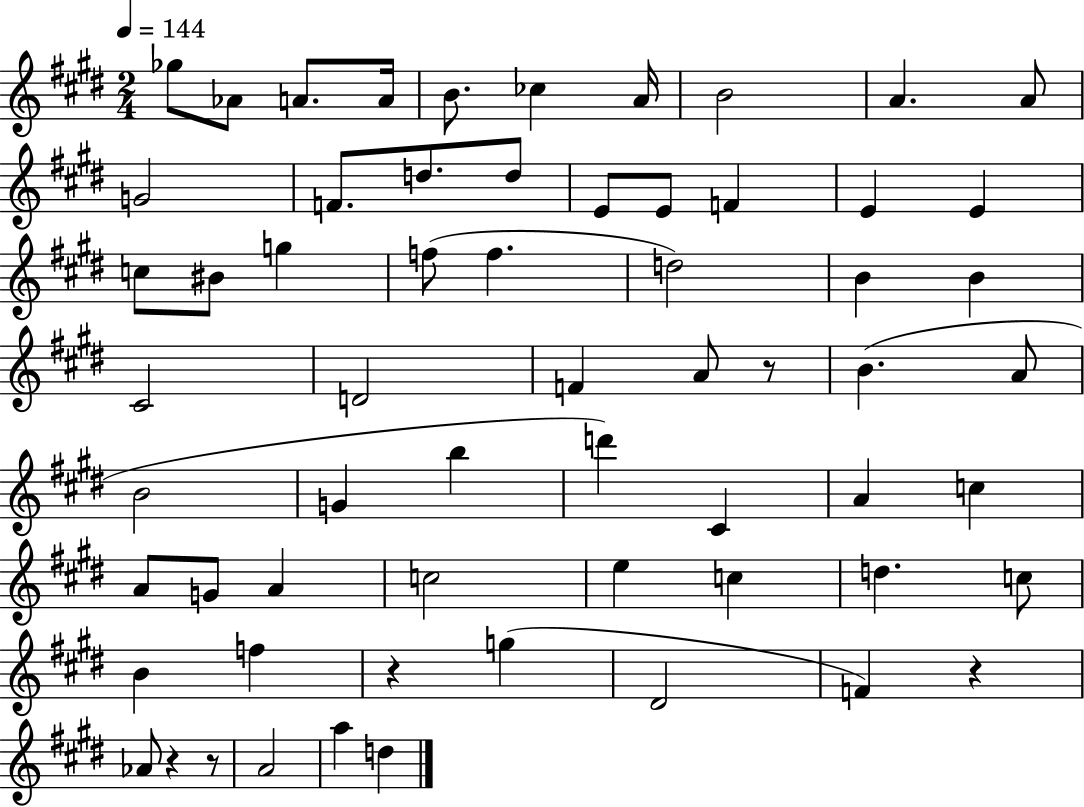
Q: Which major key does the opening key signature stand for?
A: E major